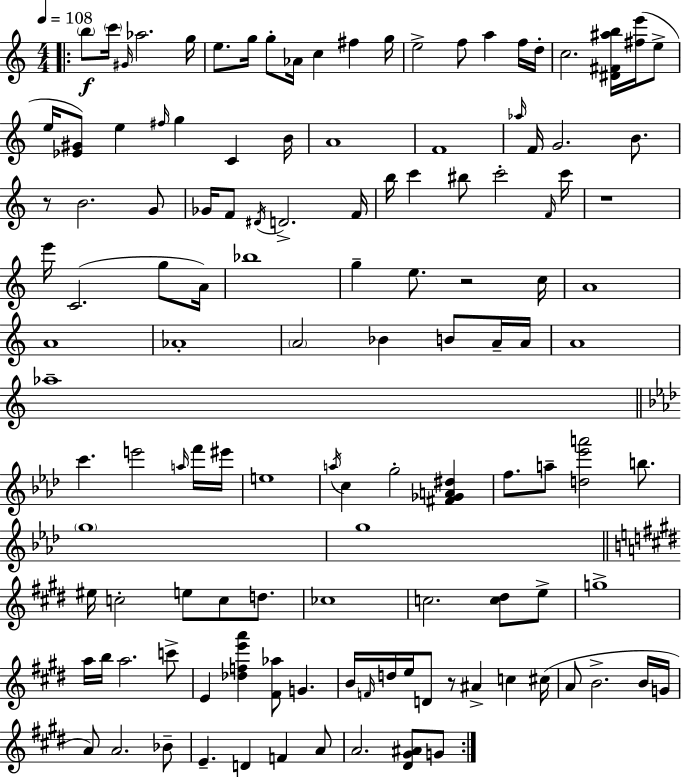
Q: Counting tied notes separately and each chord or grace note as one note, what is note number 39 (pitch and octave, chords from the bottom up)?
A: D#4